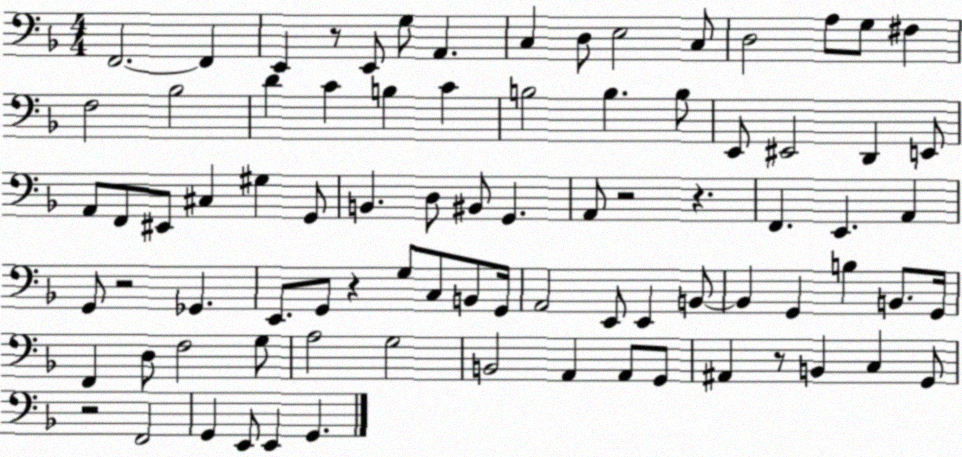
X:1
T:
M:4/4
L:1/8
K:F clef=bass
F,,6- F,,2 | E,,2 z E,, G, A,,3 | C,2 D, E,4 C, | D,4 A, G, ^F,2 |
F,4 B,4 | D2 C2 =B,2 C2 | =B,4 =B,3 =B, | E,, ^E,,4 D,,2 =E,, |
A,, F,, ^E,, ^C,2 ^G,2 =G,, | =B,,3 D, ^B,, G,,3 | A,, z4 z3 | F,,3 E,,3 A,,2 |
G,, z4 _G,,3 | E,,3/2 G,, z2 G, C, =B,, G,,/2 | A,,4 E,, E,,2 =B,,- | =B,,2 G,,2 =B,2 =B,,3/2 G,,/2 |
F,,2 D, F,4 G, | A,4 G,4 | =B,,4 A,,2 A,, G,, | ^A,,2 z =B,,2 C,2 G,, |
z4 F,,4 | G,,2 E,, E,,2 G,,3 |]